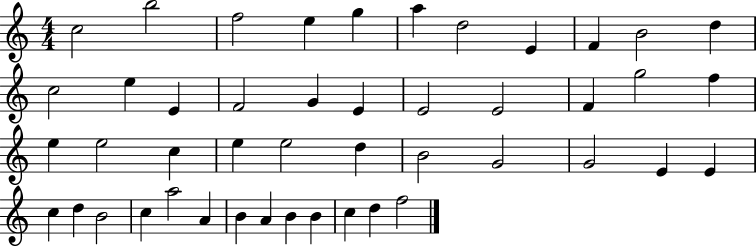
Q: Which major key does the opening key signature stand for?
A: C major